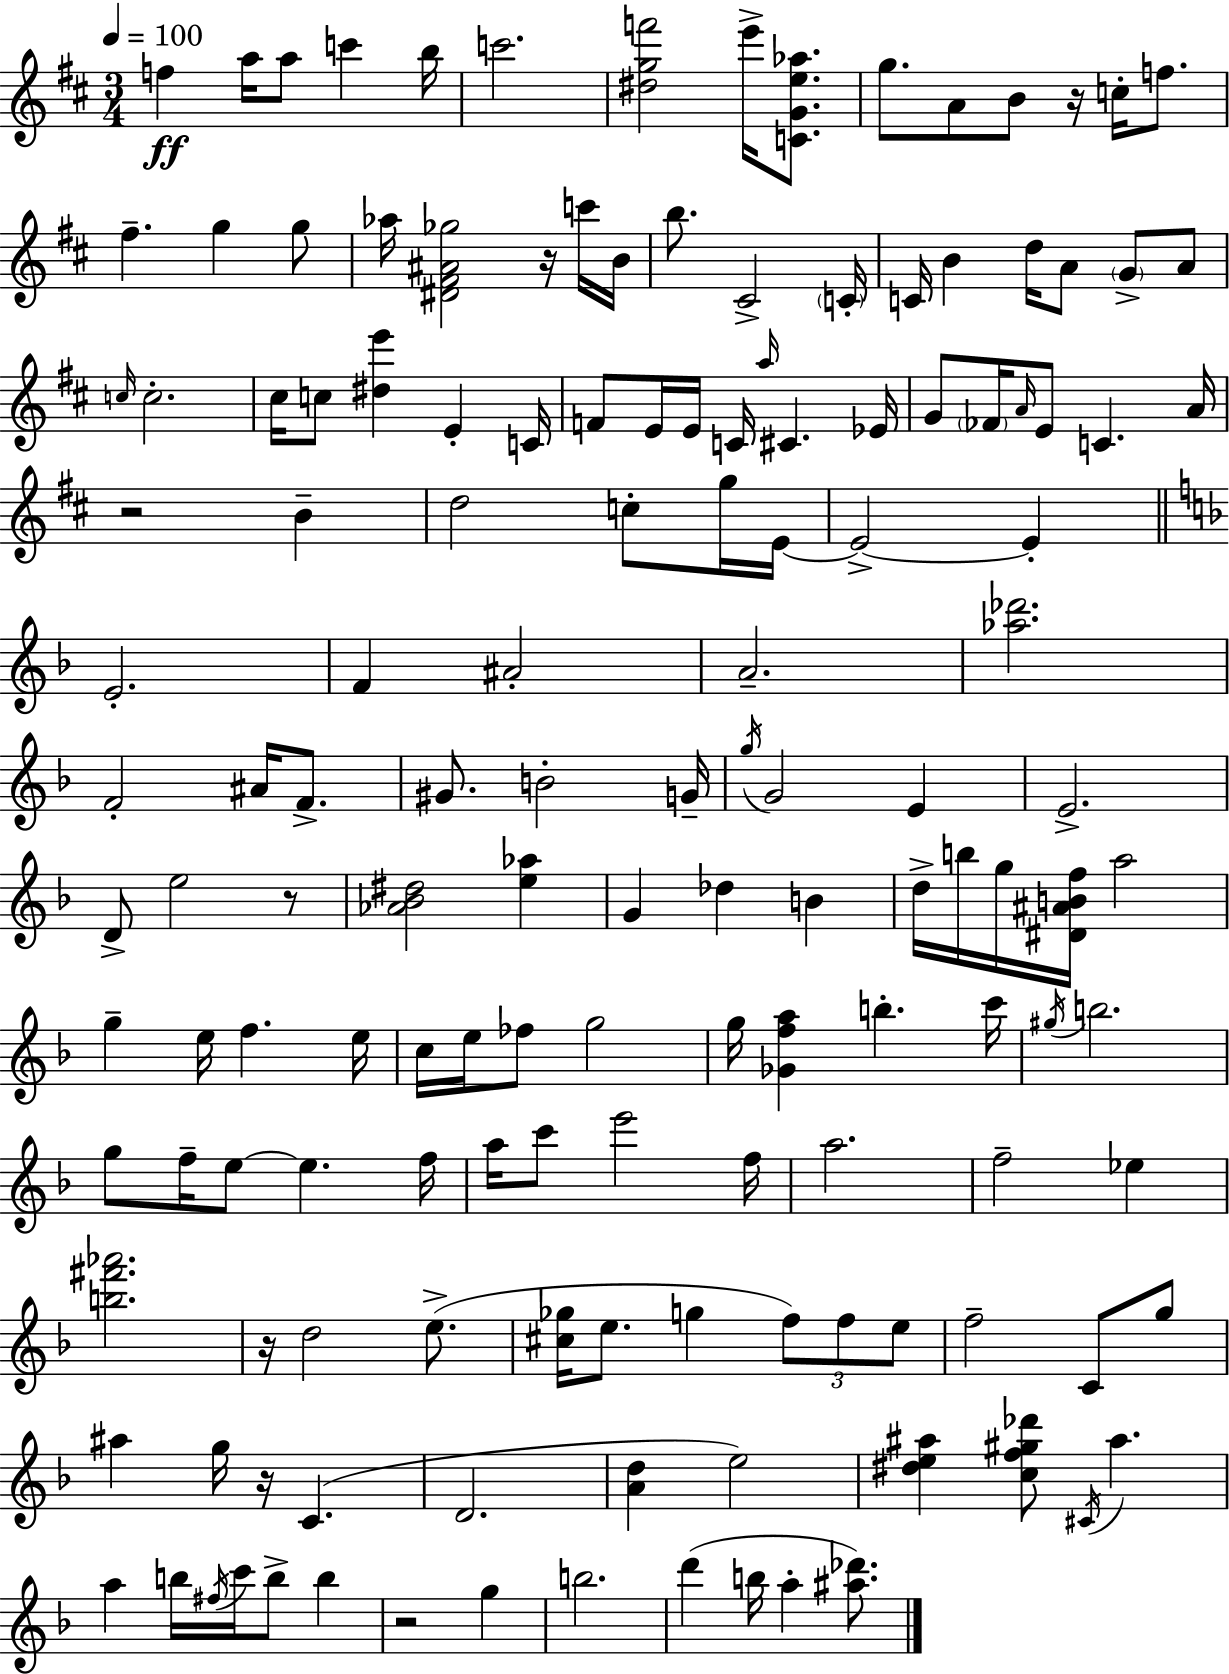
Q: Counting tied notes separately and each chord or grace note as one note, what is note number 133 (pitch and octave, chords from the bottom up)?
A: A5